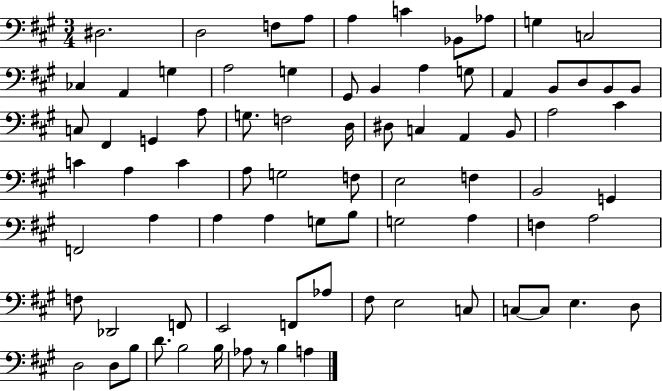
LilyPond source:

{
  \clef bass
  \numericTimeSignature
  \time 3/4
  \key a \major
  dis2. | d2 f8 a8 | a4 c'4 bes,8 aes8 | g4 c2 | \break ces4 a,4 g4 | a2 g4 | gis,8 b,4 a4 g8 | a,4 b,8 d8 b,8 b,8 | \break c8 fis,4 g,4 a8 | g8. f2 d16 | dis8 c4 a,4 b,8 | a2 cis'4 | \break c'4 a4 c'4 | a8 g2 f8 | e2 f4 | b,2 g,4 | \break f,2 a4 | a4 a4 g8 b8 | g2 a4 | f4 a2 | \break f8 des,2 f,8 | e,2 f,8 aes8 | fis8 e2 c8 | c8~ c8 e4. d8 | \break d2 d8 b8 | d'8. b2 b16 | aes8 r8 b4 a4 | \bar "|."
}